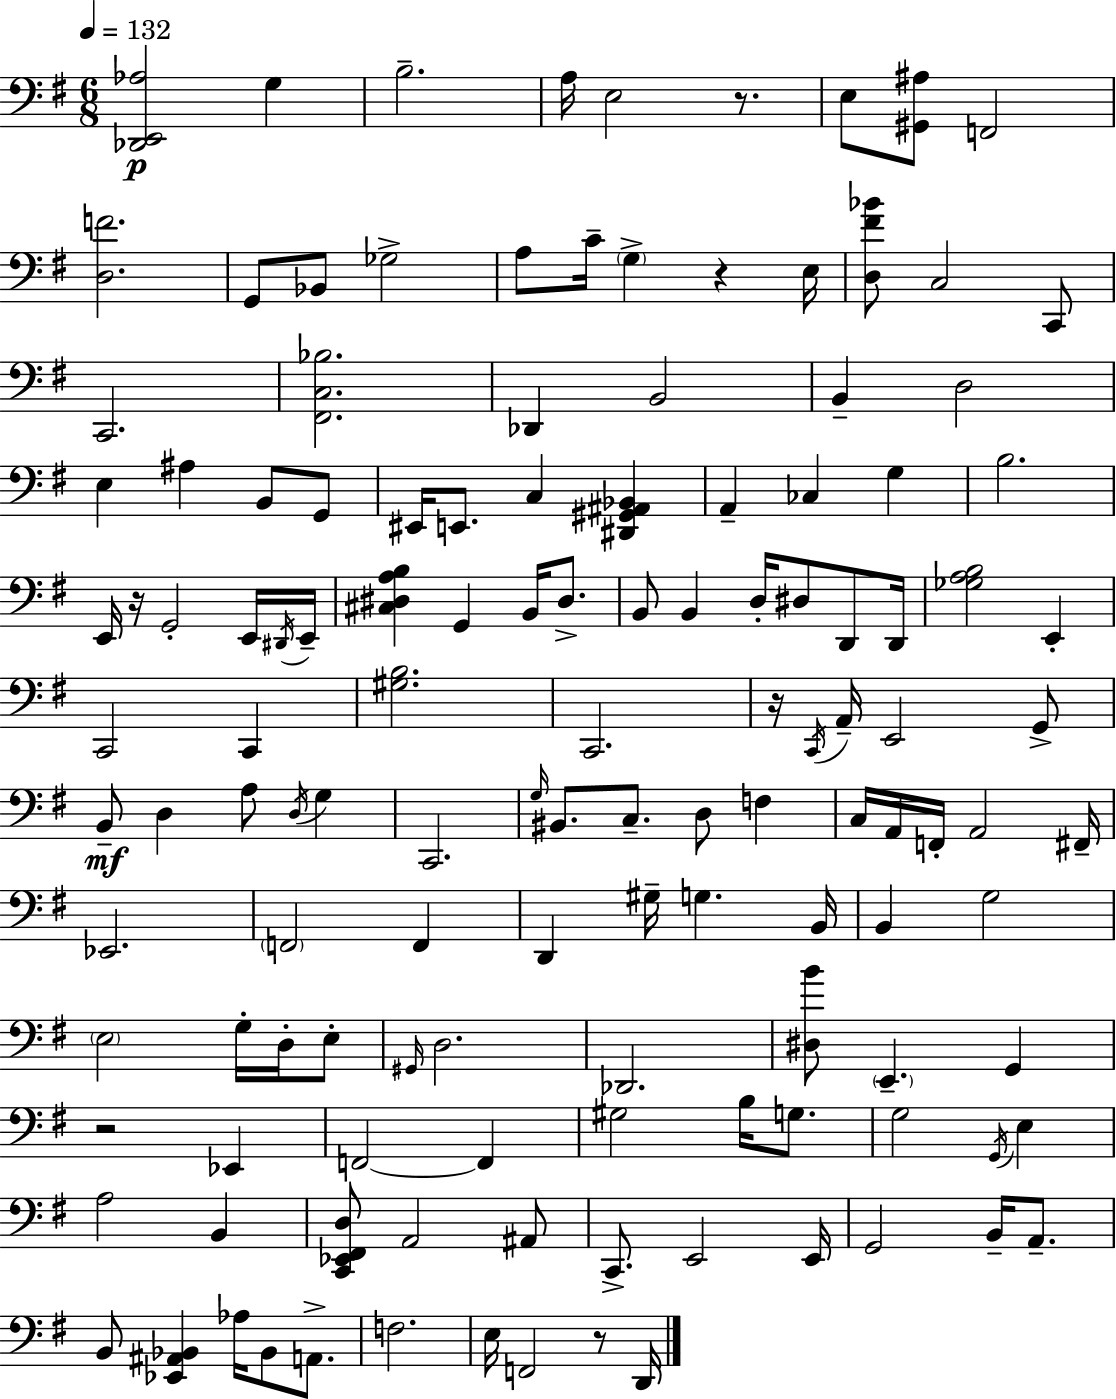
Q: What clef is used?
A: bass